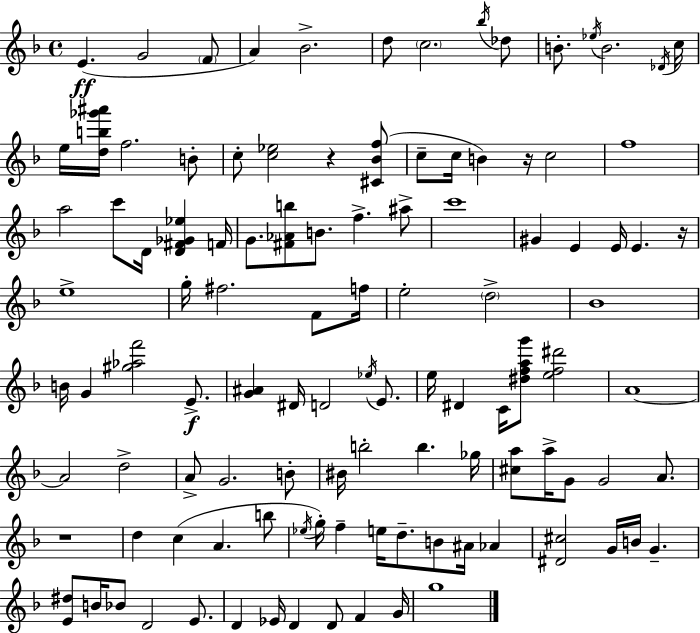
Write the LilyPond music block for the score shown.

{
  \clef treble
  \time 4/4
  \defaultTimeSignature
  \key d \minor
  e'4.(\ff g'2 \parenthesize f'8 | a'4) bes'2.-> | d''8 \parenthesize c''2. \acciaccatura { bes''16 } des''8 | b'8.-. \acciaccatura { ees''16 } b'2. \acciaccatura { des'16 } c''16 | \break e''16 <d'' b'' ges''' ais'''>16 f''2. b'8-. | c''8-. <c'' ees''>2 r4 <cis' bes' f''>8( | c''8-- c''16 b'4) r16 c''2 | f''1 | \break a''2 c'''8 d'16 <d' fis' ges' ees''>4 f'16 | g'8. <fis' aes' b''>8 b'8. f''4.-> ais''8-> | c'''1 | gis'4 e'4 e'16 e'4. r16 | \break e''1-> | g''16-. fis''2. f'8 f''16 | e''2-. \parenthesize d''2-> | bes'1 | \break b'16 g'4 <gis'' aes'' f'''>2 e'8.->\f | <g' ais'>4 dis'16 d'2 \acciaccatura { ees''16 } e'8. | e''16 dis'4 c'16 <dis'' f'' a'' g'''>8 <e'' f'' dis'''>2 | a'1~ | \break a'2 d''2-> | a'8-> g'2. b'8-. | bis'16 b''2-. b''4. ges''16 | <cis'' a''>8 a''16-> g'8 g'2 a'8. | \break r1 | d''4 c''4( a'4. b''8 | \acciaccatura { ees''16 } g''16-.) f''4-- e''16 d''8.-- b'8 ais'16 aes'4 | <dis' cis''>2 g'16 b'16 g'4.-- | \break <e' dis''>8 b'16 bes'8 d'2 e'8. | d'4 ees'16 d'4 d'8 f'4 g'16 | g''1 | \bar "|."
}